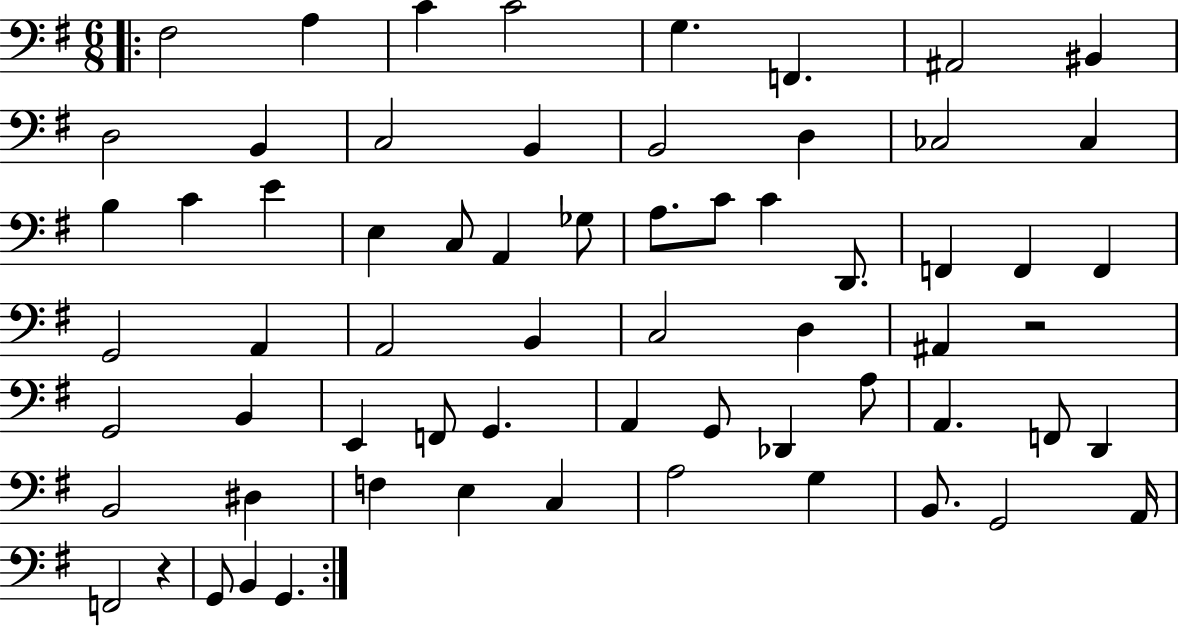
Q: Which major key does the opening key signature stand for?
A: G major